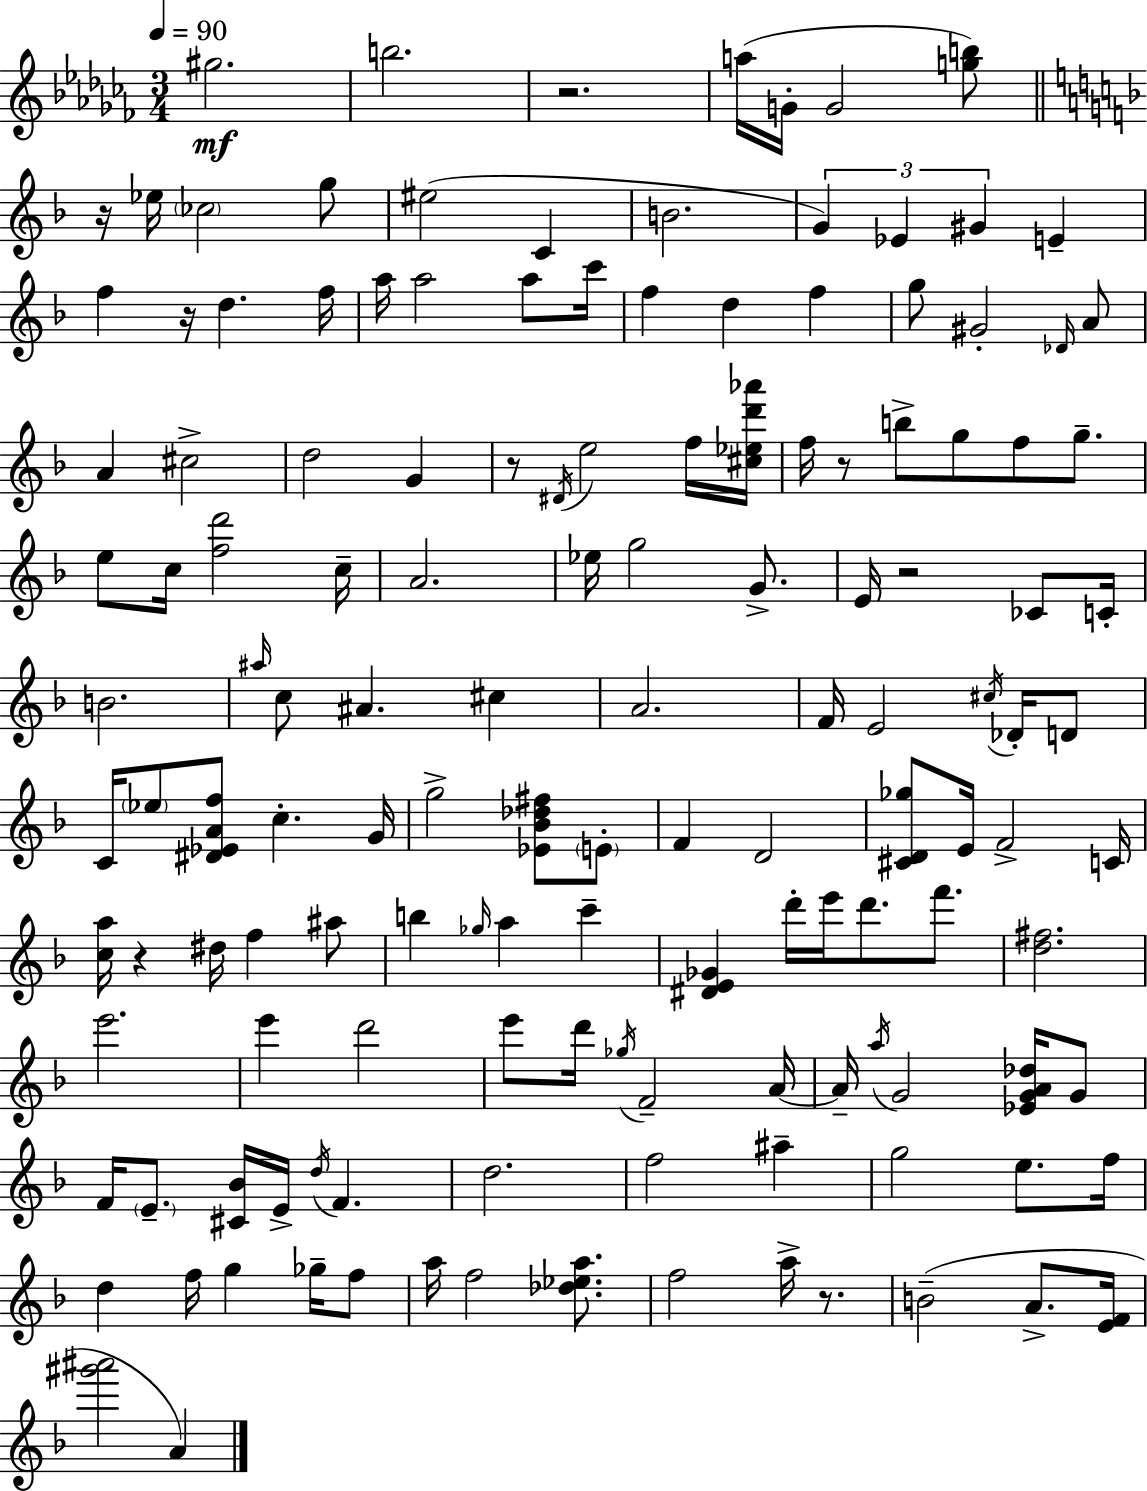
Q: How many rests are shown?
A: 8